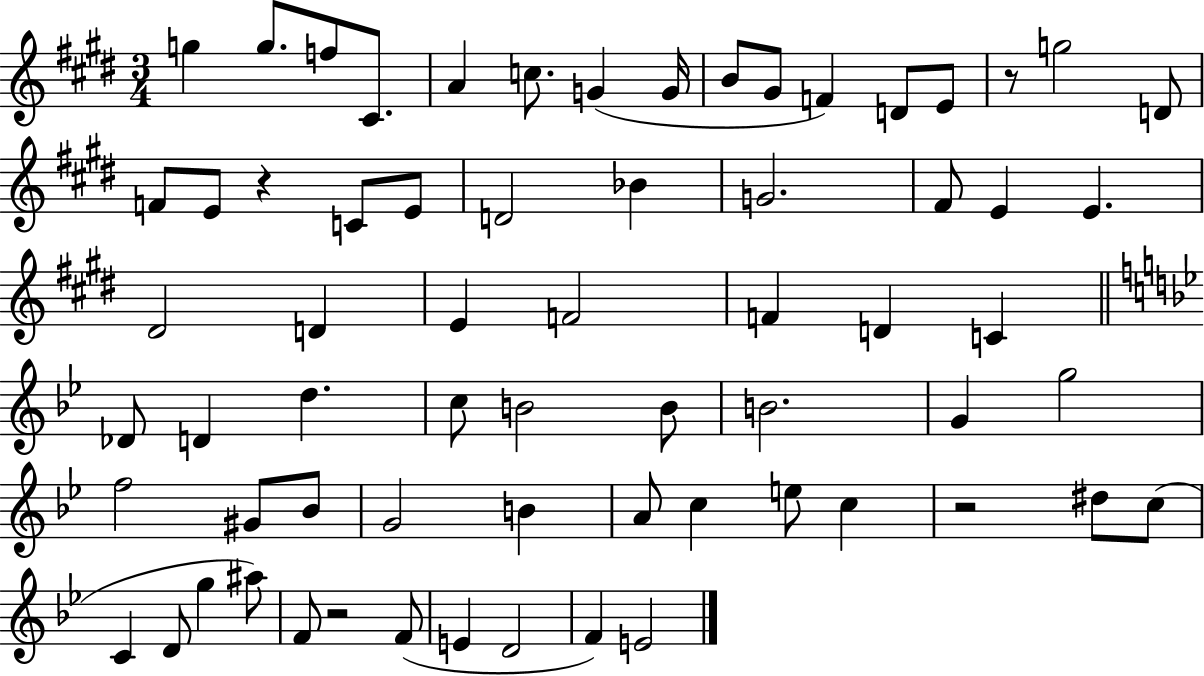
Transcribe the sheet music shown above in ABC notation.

X:1
T:
M:3/4
L:1/8
K:E
=g2 =g3/2 =f C3/2 | A2 =c3/2 (=G2 =G/2 | B G =F2) =D E | z =g4 =D |
=F E z2 =C E | =D4 _B2 | =G6 | F E2 E3 |
D4 =D2 | E2 =F4 | =F2 =D2 =C2 ||
K:Bb
_D =D2 =d3 | c =B4 =B | =B6 | G2 g4 |
f4 ^G B | G4 =B2 | A c2 =e c2 | z4 ^d (c |
C2 D g2 ^a) | F z4 (F | =E2 D4 | F2) =E4 |]